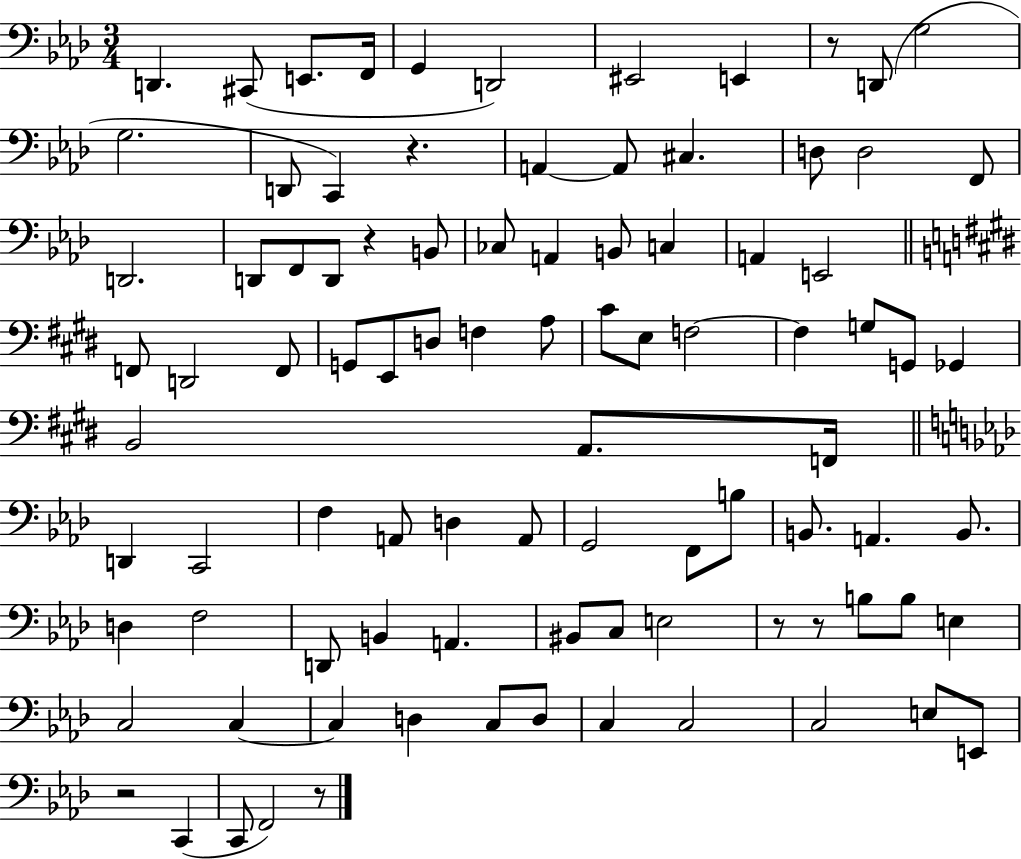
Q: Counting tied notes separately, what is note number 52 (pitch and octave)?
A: A2